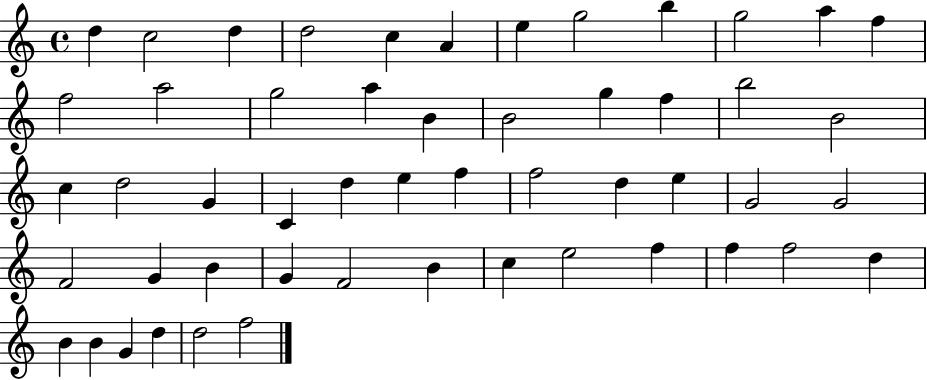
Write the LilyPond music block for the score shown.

{
  \clef treble
  \time 4/4
  \defaultTimeSignature
  \key c \major
  d''4 c''2 d''4 | d''2 c''4 a'4 | e''4 g''2 b''4 | g''2 a''4 f''4 | \break f''2 a''2 | g''2 a''4 b'4 | b'2 g''4 f''4 | b''2 b'2 | \break c''4 d''2 g'4 | c'4 d''4 e''4 f''4 | f''2 d''4 e''4 | g'2 g'2 | \break f'2 g'4 b'4 | g'4 f'2 b'4 | c''4 e''2 f''4 | f''4 f''2 d''4 | \break b'4 b'4 g'4 d''4 | d''2 f''2 | \bar "|."
}